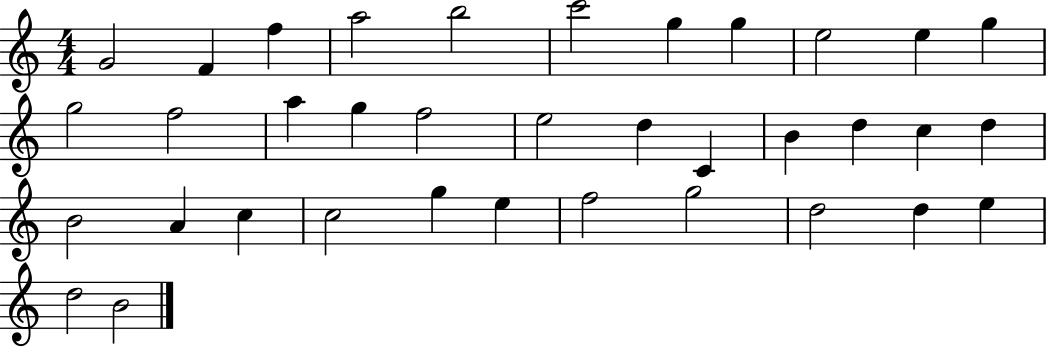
X:1
T:
M:4/4
L:1/8
K:C
G4 F2 f2 | a4 b4 | c'4 g2 g2 | e4 e2 g2 |
g4 f4 | a2 g2 f4 | e4 d2 C2 | B2 d2 c2 d2 |
B4 A2 c2 | c4 g2 e2 | f4 g4 | d4 d2 e2 |
d4 B4 |]